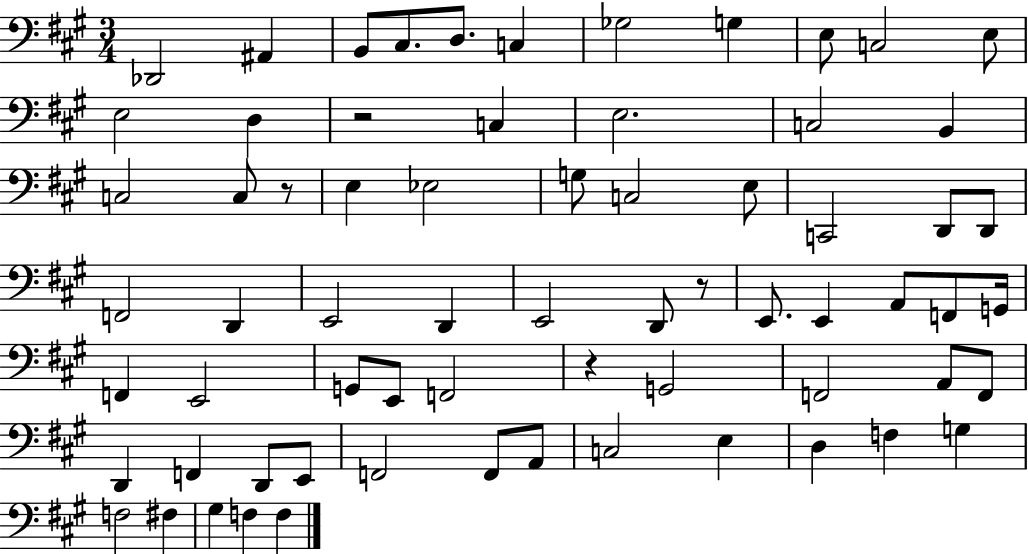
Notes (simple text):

Db2/h A#2/q B2/e C#3/e. D3/e. C3/q Gb3/h G3/q E3/e C3/h E3/e E3/h D3/q R/h C3/q E3/h. C3/h B2/q C3/h C3/e R/e E3/q Eb3/h G3/e C3/h E3/e C2/h D2/e D2/e F2/h D2/q E2/h D2/q E2/h D2/e R/e E2/e. E2/q A2/e F2/e G2/s F2/q E2/h G2/e E2/e F2/h R/q G2/h F2/h A2/e F2/e D2/q F2/q D2/e E2/e F2/h F2/e A2/e C3/h E3/q D3/q F3/q G3/q F3/h F#3/q G#3/q F3/q F3/q